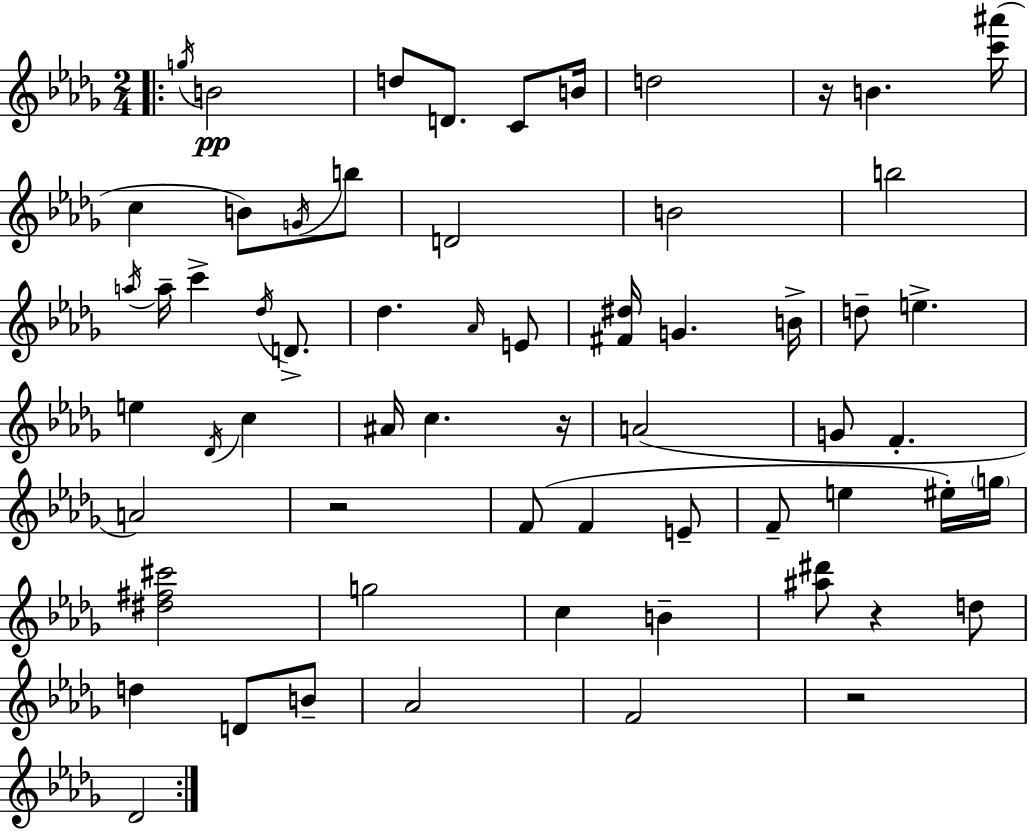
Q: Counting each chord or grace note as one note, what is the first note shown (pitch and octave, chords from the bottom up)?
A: G5